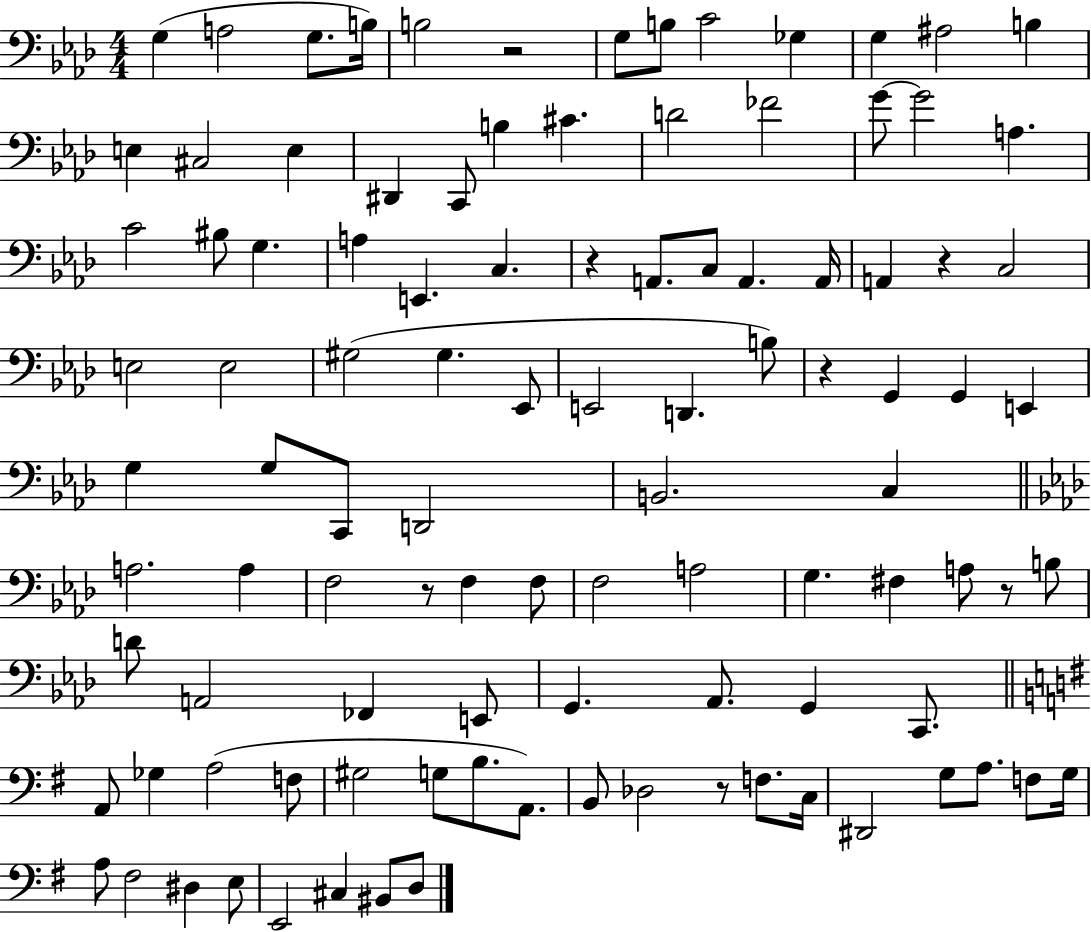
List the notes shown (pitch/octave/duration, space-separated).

G3/q A3/h G3/e. B3/s B3/h R/h G3/e B3/e C4/h Gb3/q G3/q A#3/h B3/q E3/q C#3/h E3/q D#2/q C2/e B3/q C#4/q. D4/h Fb4/h G4/e G4/h A3/q. C4/h B#3/e G3/q. A3/q E2/q. C3/q. R/q A2/e. C3/e A2/q. A2/s A2/q R/q C3/h E3/h E3/h G#3/h G#3/q. Eb2/e E2/h D2/q. B3/e R/q G2/q G2/q E2/q G3/q G3/e C2/e D2/h B2/h. C3/q A3/h. A3/q F3/h R/e F3/q F3/e F3/h A3/h G3/q. F#3/q A3/e R/e B3/e D4/e A2/h Fb2/q E2/e G2/q. Ab2/e. G2/q C2/e. A2/e Gb3/q A3/h F3/e G#3/h G3/e B3/e. A2/e. B2/e Db3/h R/e F3/e. C3/s D#2/h G3/e A3/e. F3/e G3/s A3/e F#3/h D#3/q E3/e E2/h C#3/q B#2/e D3/e